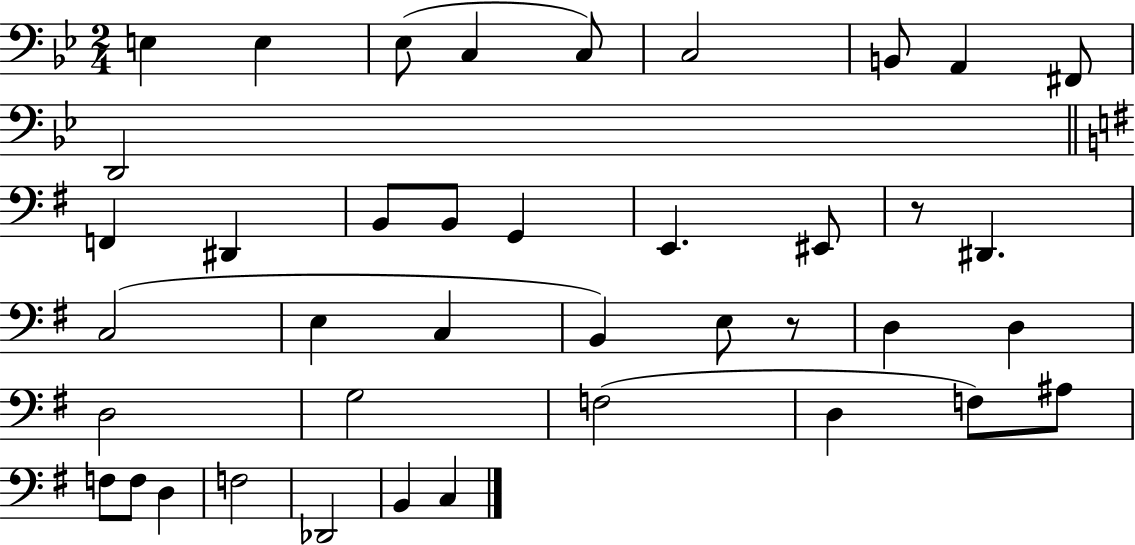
X:1
T:
M:2/4
L:1/8
K:Bb clef=bass
=E,2 =E,2 | (E, C,2 C,) | C,4 | =B,, A,,2 ^F,, |
D,,4 ||
K:G clef=bass
=F,,2 ^D,,2 | B,, B,, G,,2 | E,,3 ^E,, | z ^D,,3 |
(C,4 | E,2 C,2 | B,,2) E, z | D,2 D,2 |
D,4 | G,4 | (=F,4 | D,2 =F,) ^A, |
=F, =F, D,2 | =F,4 | _D,,4 | B,,2 C,2 |]